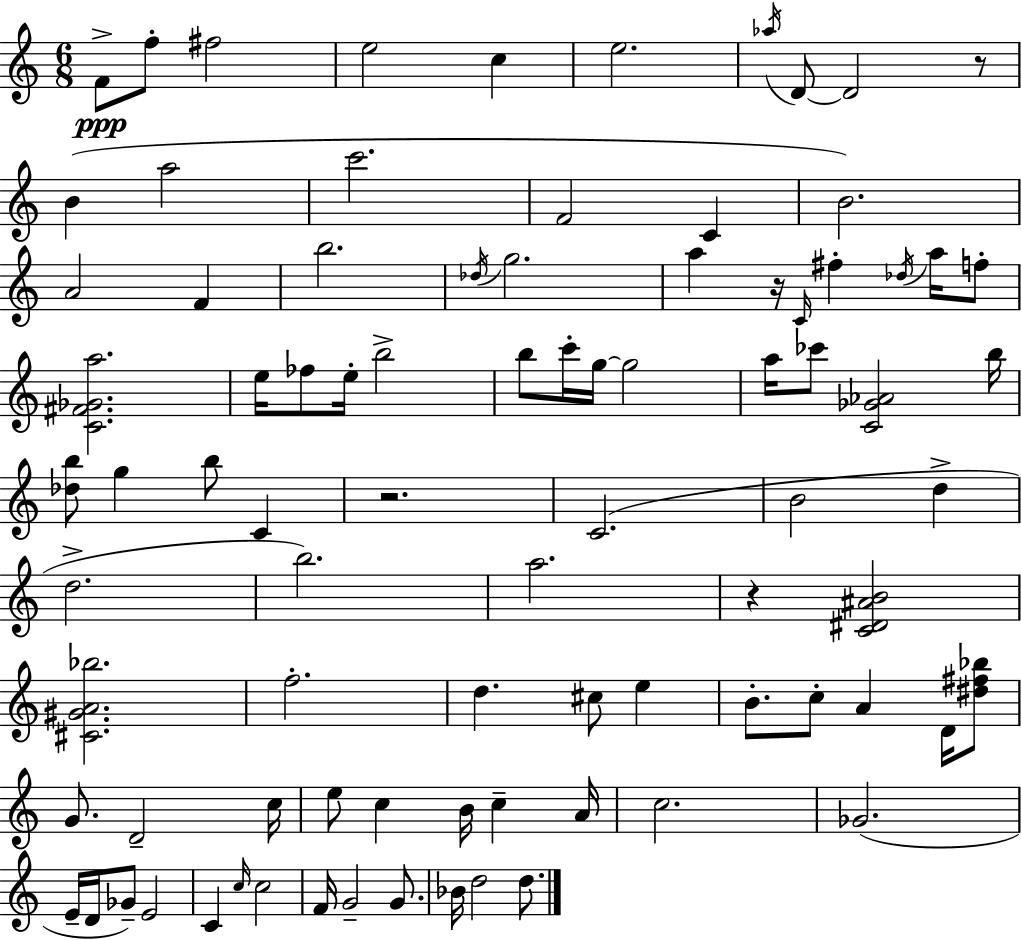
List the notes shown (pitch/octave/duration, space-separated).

F4/e F5/e F#5/h E5/h C5/q E5/h. {Ab5/s} D4/e D4/h R/e B4/q A5/h C6/h. F4/h C4/q B4/h. A4/h F4/q B5/h. {Db5/s} G5/h. A5/q R/s {C4/s} F#5/q {Db5/s} A5/s F5/e [C4,F#4,Gb4,A5]/h. E5/s Fb5/e E5/s B5/h B5/e C6/s G5/s G5/h A5/s Cb6/e [C4,Gb4,Ab4]/h B5/s [Db5,B5]/e G5/q B5/e C4/q R/h. C4/h. B4/h D5/q D5/h. B5/h. A5/h. R/q [C4,D#4,A#4,B4]/h [C#4,G#4,A4,Bb5]/h. F5/h. D5/q. C#5/e E5/q B4/e. C5/e A4/q D4/s [D#5,F#5,Bb5]/e G4/e. D4/h C5/s E5/e C5/q B4/s C5/q A4/s C5/h. Gb4/h. E4/s D4/s Gb4/e E4/h C4/q {C5/s} C5/h F4/s G4/h G4/e. Bb4/s D5/h D5/e.